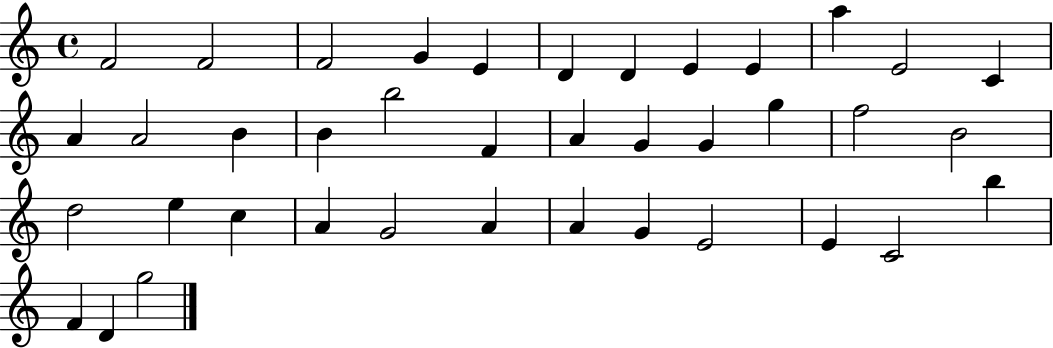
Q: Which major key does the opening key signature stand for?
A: C major